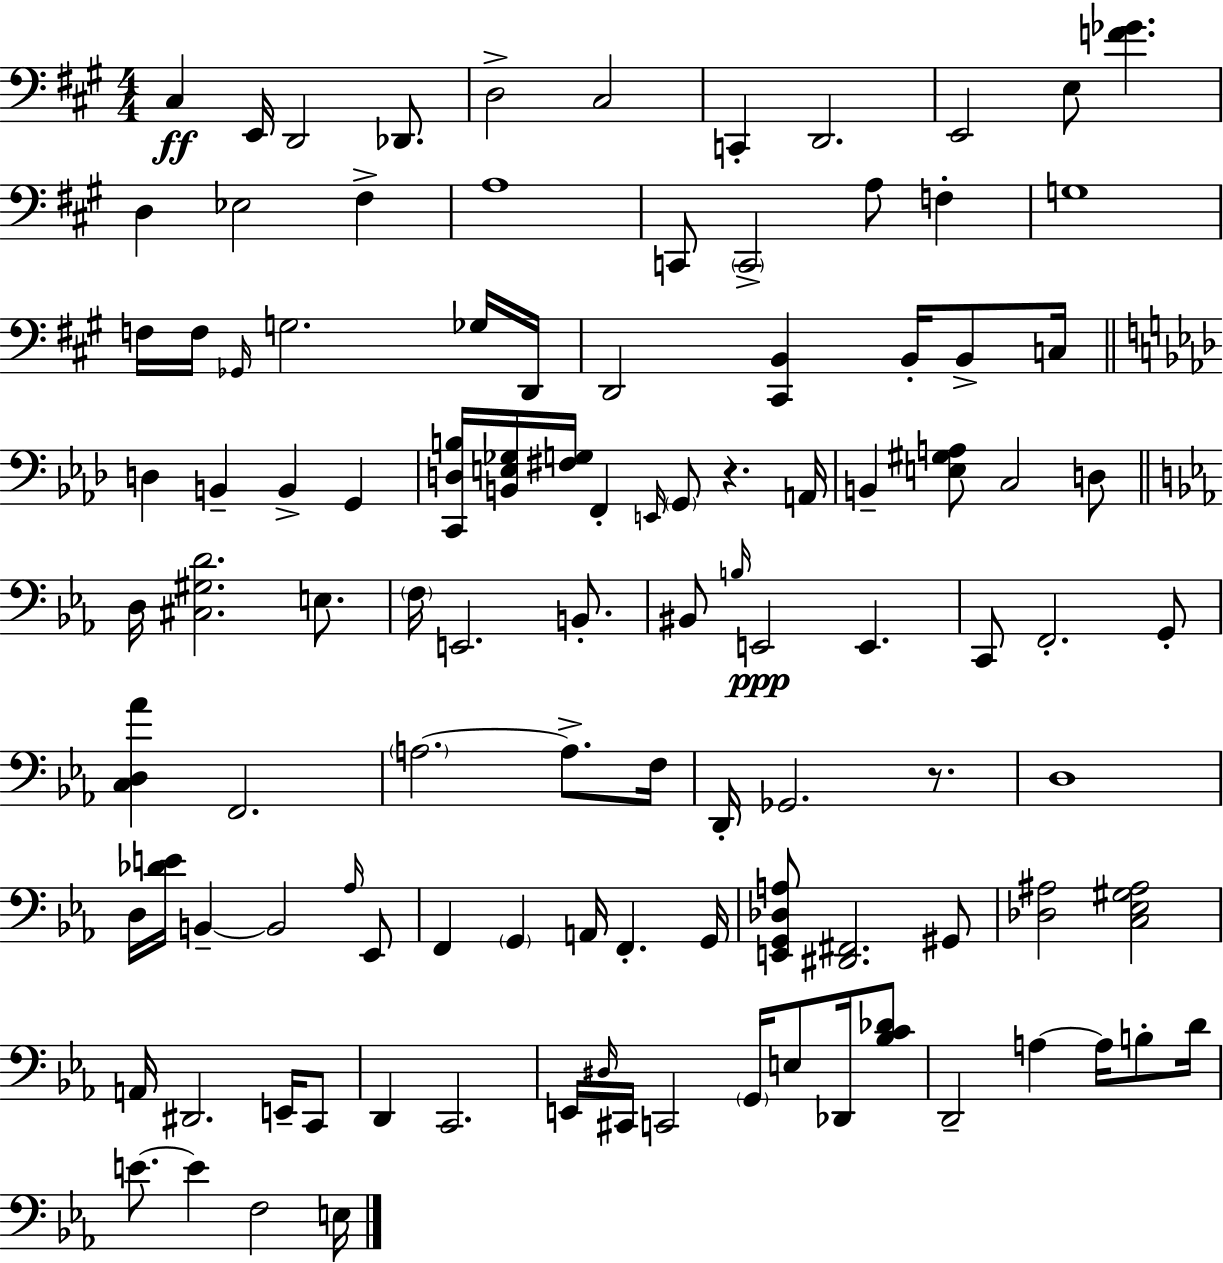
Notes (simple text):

C#3/q E2/s D2/h Db2/e. D3/h C#3/h C2/q D2/h. E2/h E3/e [F4,Gb4]/q. D3/q Eb3/h F#3/q A3/w C2/e C2/h A3/e F3/q G3/w F3/s F3/s {Gb2/s} G3/h. Gb3/s D2/s D2/h [C#2,B2]/q B2/s B2/e C3/s D3/q B2/q B2/q G2/q [C2,D3,B3]/s [B2,E3,Gb3]/s [F#3,G3]/s F2/q {E2/s} G2/e R/q. A2/s B2/q [E3,G#3,A3]/e C3/h D3/e D3/s [C#3,G#3,D4]/h. E3/e. F3/s E2/h. B2/e. B#2/e {B3/s} E2/h E2/q. C2/e F2/h. G2/e [C3,D3,Ab4]/q F2/h. A3/h. A3/e. F3/s D2/s Gb2/h. R/e. D3/w D3/s [Db4,E4]/s B2/q B2/h {Ab3/s} Eb2/e F2/q G2/q A2/s F2/q. G2/s [E2,G2,Db3,A3]/e [D#2,F#2]/h. G#2/e [Db3,A#3]/h [C3,Eb3,G#3,A#3]/h A2/s D#2/h. E2/s C2/e D2/q C2/h. E2/s {D#3/s} C#2/s C2/h G2/s E3/e Db2/s [Bb3,C4,Db4]/e D2/h A3/q A3/s B3/e D4/s E4/e. E4/q F3/h E3/s